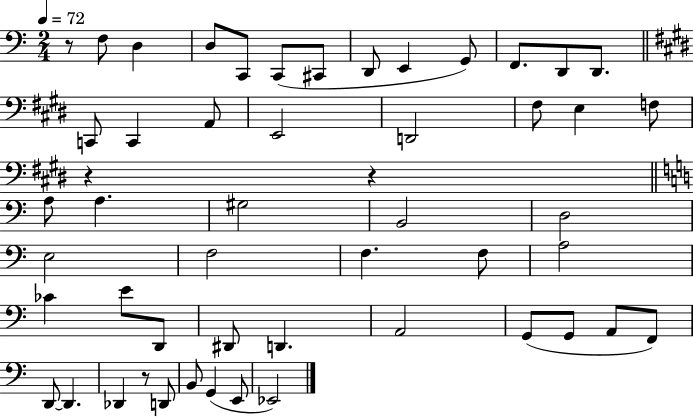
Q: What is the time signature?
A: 2/4